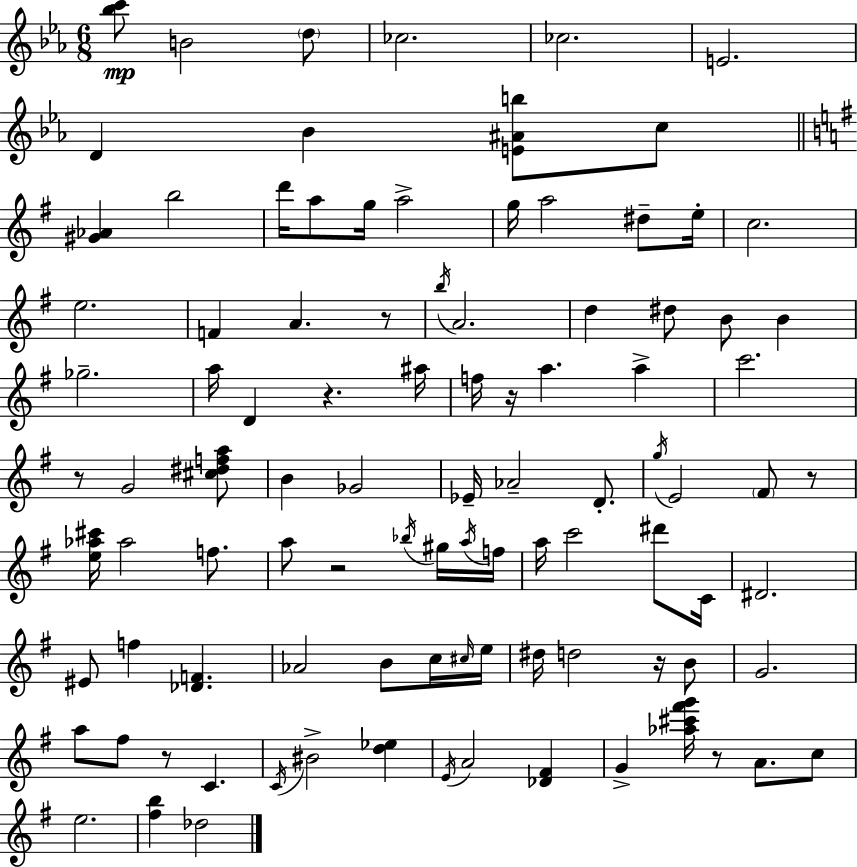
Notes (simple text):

[Bb5,C6]/e B4/h D5/e Cb5/h. Cb5/h. E4/h. D4/q Bb4/q [E4,A#4,B5]/e C5/e [G#4,Ab4]/q B5/h D6/s A5/e G5/s A5/h G5/s A5/h D#5/e E5/s C5/h. E5/h. F4/q A4/q. R/e {B5/s} A4/h. D5/q D#5/e B4/e B4/q Gb5/h. A5/s D4/q R/q. A#5/s F5/s R/s A5/q. A5/q C6/h. R/e G4/h [C#5,D#5,F5,A5]/e B4/q Gb4/h Eb4/s Ab4/h D4/e. {G5/s} E4/h F#4/e R/e [E5,Ab5,C#6]/s Ab5/h F5/e. A5/e R/h {Bb5/s} G#5/s {A5/s} F5/s A5/s C6/h D#6/e C4/s D#4/h. E#4/e F5/q [Db4,F4]/q. Ab4/h B4/e C5/s {C#5/s} E5/s D#5/s D5/h R/s B4/e G4/h. A5/e F#5/e R/e C4/q. {C4/s} B#4/h [D5,Eb5]/q {E4/s} A4/h [Db4,F#4]/q G4/q [Ab5,C#6,F#6,G6]/s R/e A4/e. C5/e E5/h. [F#5,B5]/q Db5/h